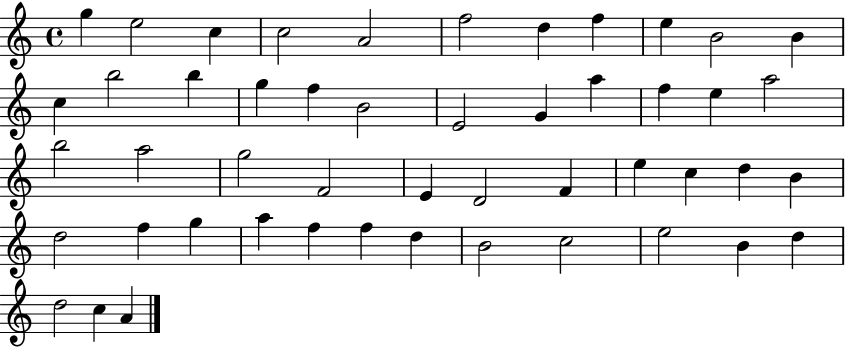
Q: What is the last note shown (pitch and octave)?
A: A4